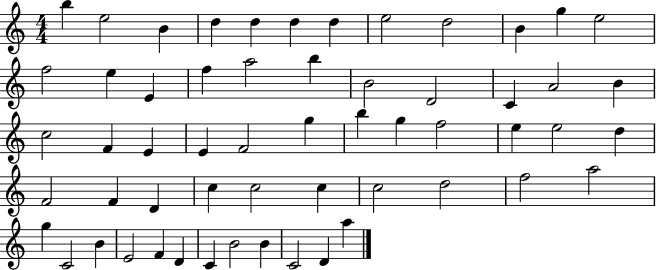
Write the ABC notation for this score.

X:1
T:
M:4/4
L:1/8
K:C
b2 e4 B2 | d2 d2 d2 d2 | e4 d4 | B2 g2 e4 |
f4 e2 E2 | f2 a4 b2 | B4 D4 | C2 A4 B2 |
c4 F2 E2 | E2 F4 g2 | b2 g2 f4 | e2 e4 d2 |
F4 F2 D2 | c2 c4 c2 | c4 d4 | f4 a4 |
g2 C4 B2 | E4 F2 D2 | C2 B4 B2 | C4 D2 a2 |]